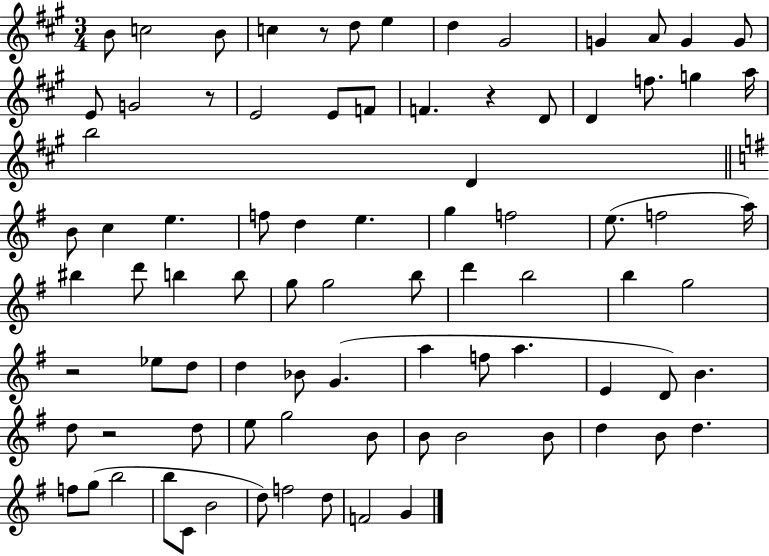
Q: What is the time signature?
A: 3/4